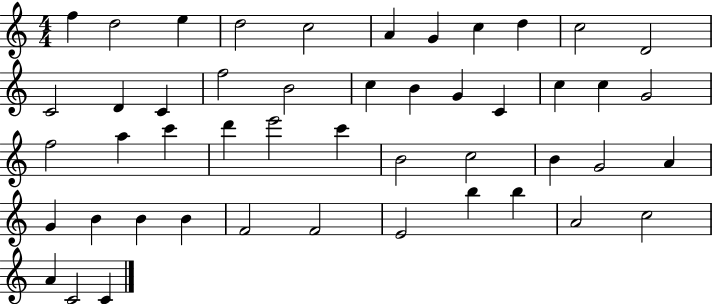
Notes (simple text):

F5/q D5/h E5/q D5/h C5/h A4/q G4/q C5/q D5/q C5/h D4/h C4/h D4/q C4/q F5/h B4/h C5/q B4/q G4/q C4/q C5/q C5/q G4/h F5/h A5/q C6/q D6/q E6/h C6/q B4/h C5/h B4/q G4/h A4/q G4/q B4/q B4/q B4/q F4/h F4/h E4/h B5/q B5/q A4/h C5/h A4/q C4/h C4/q